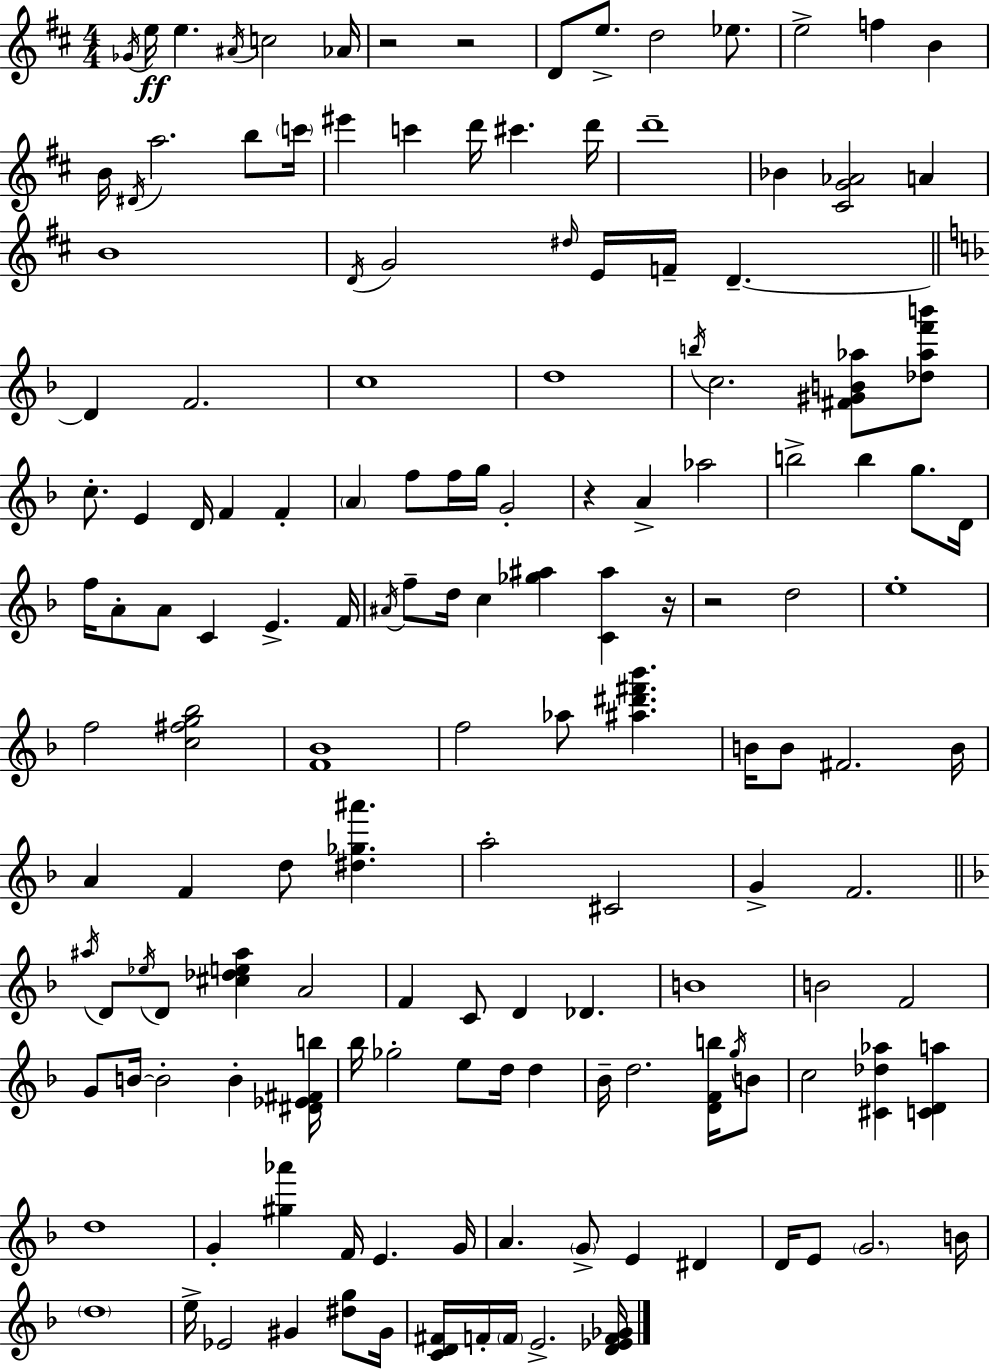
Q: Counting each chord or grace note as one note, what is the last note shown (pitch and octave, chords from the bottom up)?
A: [D4,Eb4,F4,Gb4]